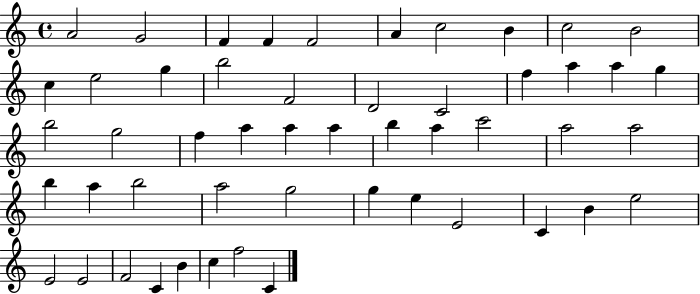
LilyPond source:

{
  \clef treble
  \time 4/4
  \defaultTimeSignature
  \key c \major
  a'2 g'2 | f'4 f'4 f'2 | a'4 c''2 b'4 | c''2 b'2 | \break c''4 e''2 g''4 | b''2 f'2 | d'2 c'2 | f''4 a''4 a''4 g''4 | \break b''2 g''2 | f''4 a''4 a''4 a''4 | b''4 a''4 c'''2 | a''2 a''2 | \break b''4 a''4 b''2 | a''2 g''2 | g''4 e''4 e'2 | c'4 b'4 e''2 | \break e'2 e'2 | f'2 c'4 b'4 | c''4 f''2 c'4 | \bar "|."
}